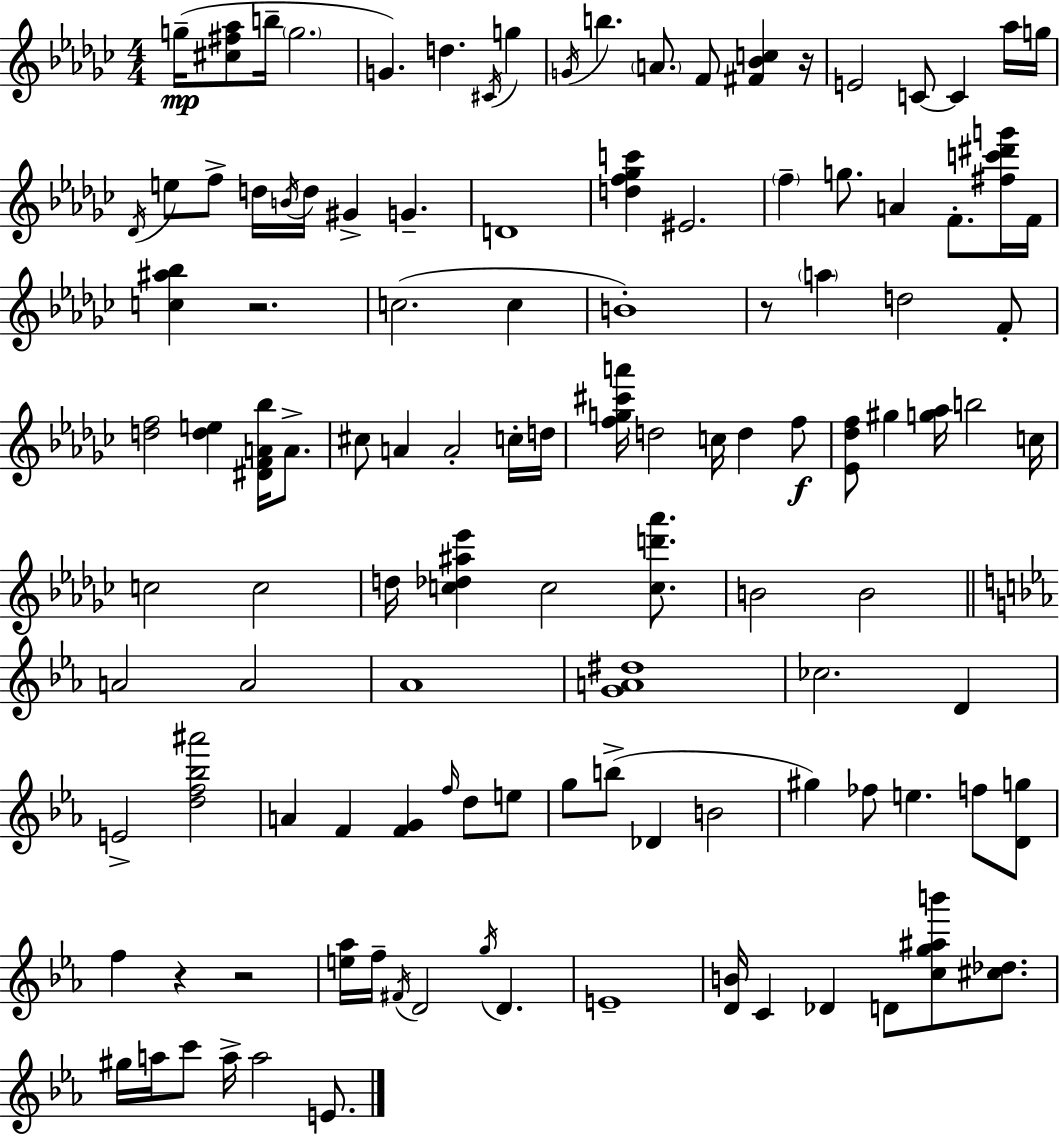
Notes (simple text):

G5/s [C#5,F#5,Ab5]/e B5/s G5/h. G4/q. D5/q. {C#4/s} G5/q {G4/s} B5/q. A4/e. F4/e [F#4,Bb4,C5]/q R/s E4/h C4/e C4/q Ab5/s G5/s {Db4/s} E5/e F5/e D5/s {B4/s} D5/s G#4/q G4/q. D4/w [D5,F5,Gb5,C6]/q E#4/h. F5/q G5/e. A4/q F4/e. [F#5,C6,D#6,G6]/s F4/s [C5,A#5,Bb5]/q R/h. C5/h. C5/q B4/w R/e A5/q D5/h F4/e [D5,F5]/h [D5,E5]/q [D#4,F4,A4,Bb5]/s A4/e. C#5/e A4/q A4/h C5/s D5/s [F5,G5,C#6,A6]/s D5/h C5/s D5/q F5/e [Eb4,Db5,F5]/e G#5/q [G5,Ab5]/s B5/h C5/s C5/h C5/h D5/s [C5,Db5,A#5,Eb6]/q C5/h [C5,D6,Ab6]/e. B4/h B4/h A4/h A4/h Ab4/w [G4,A4,D#5]/w Cb5/h. D4/q E4/h [D5,F5,Bb5,A#6]/h A4/q F4/q [F4,G4]/q {F5/s} D5/e E5/e G5/e B5/e Db4/q B4/h G#5/q Fb5/e E5/q. F5/e [D4,G5]/e F5/q R/q R/h [E5,Ab5]/s F5/s {F#4/s} D4/h {G5/s} D4/q. E4/w [D4,B4]/s C4/q Db4/q D4/e [C5,G5,A#5,B6]/e [C#5,Db5]/e. G#5/s A5/s C6/e A5/s A5/h E4/e.